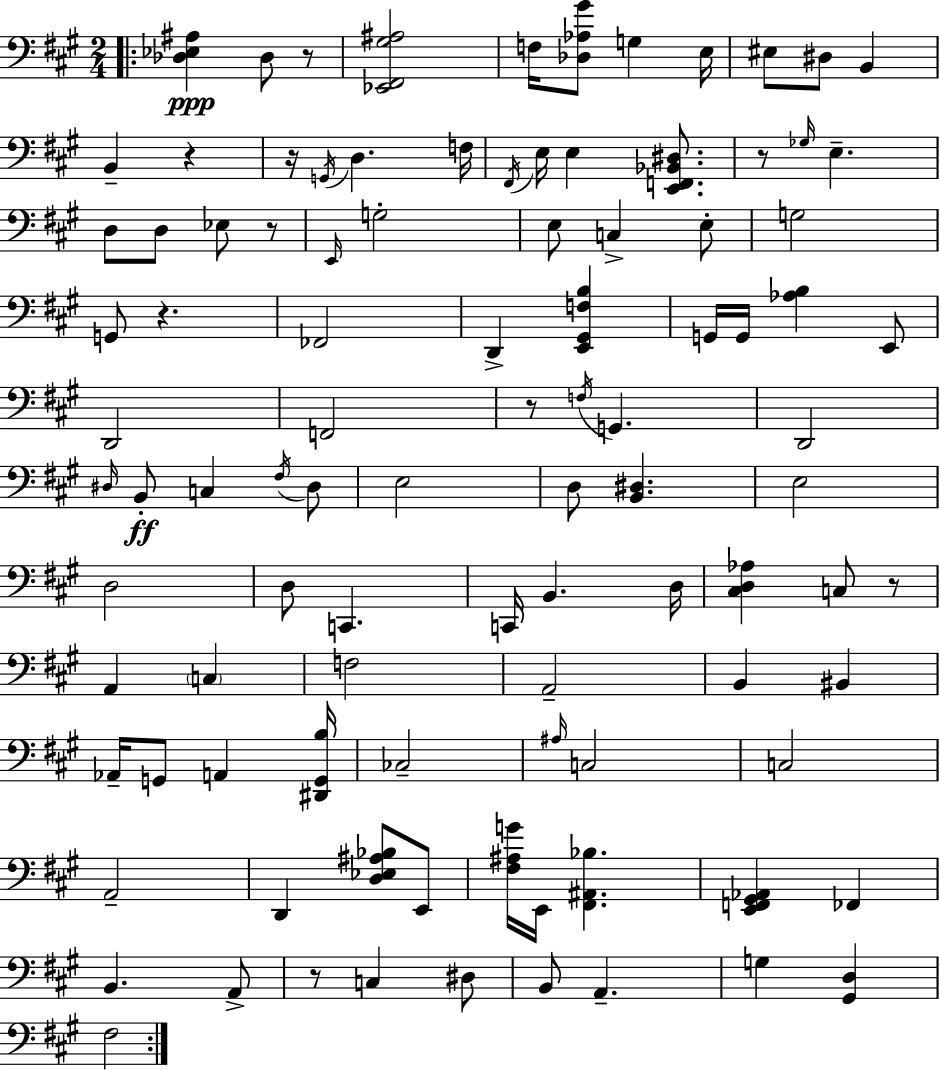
X:1
T:
M:2/4
L:1/8
K:A clef=bass
|: !ppp![_D,_E,^A,]2 _D, z | [_E,,F,,G,^A,]4 | =F,/2 [_D,_A,G] =G,2 E,/2 | ^E, ^D, B,,2 |
!tenuto!B,,2 z2 | z/2 {/=G,,/2} D,3 =F,/2 | {/F,,/2} E,/2 E,2 [E,,=F,,_B,,^D,]3/2 | z {_G,/2} !tenuto!E,3 |
D, D, _E, z | {E,,/2} .=G,4 | E, !accent!=C,2 .E, | =G,4 |
=G,, z3 | _F,,4 | !accent!D,,2 [E,,G,,=F,B,]2 | =G,,/2 =G,,/2 [_A,B,]2 E,, |
D,,4 | =F,,4 | z {/=F,/2} =G,,3 | D,,4 |
{^D,/2} !ff!.B,, =C,2 {/F,/2} ^D, | E,4 | D, [B,,^D,]3 | E,4 |
D,4 | D, =C,,3 | =C,,/2 B,,3 D,/2 | [C,D,_A,]2 =C, z |
A,,2 =C,2 | =F,4 | !tenuto!A,,4 | B,,2 ^B,,2 |
!tenuto!_A,,/2 =G,, =A,,2 [^D,,=G,,B,]/2 | !tenuto!_C,4 | {^A,/2} =C,4 | =C,4 |
!tenuto!A,,4 | D,,2 [D,_E,^A,_B,] =E,, | [F,^A,=G]/2 E,,/2 [F,,^A,,_B,]3 | [E,,=F,,G,,_A,,]2 _F,,2 |
B,,3 !accent!A,, | z =C,2 ^D, | B,, !tenuto!A,,3 | =G,2 [^G,,D,]2 |
F,4 :|